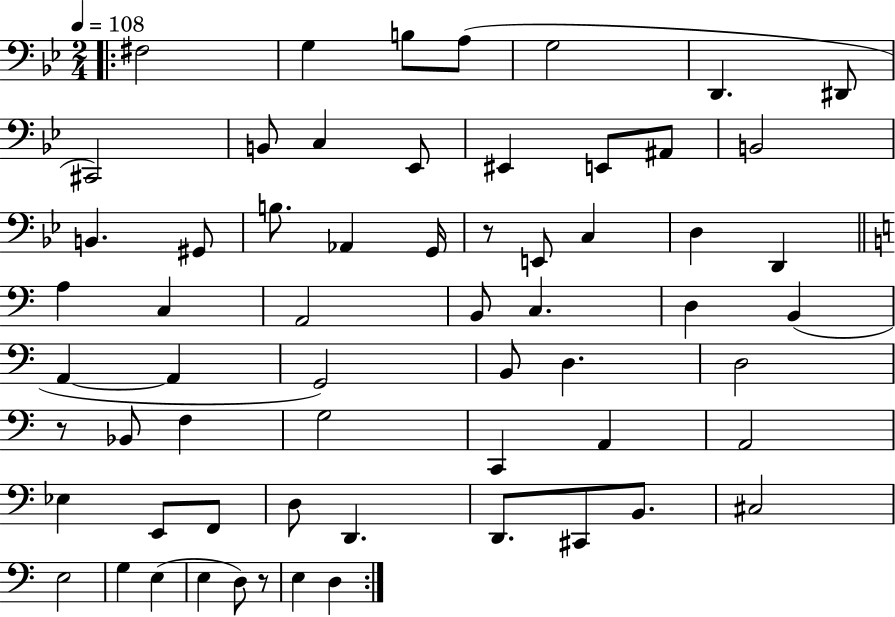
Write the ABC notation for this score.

X:1
T:
M:2/4
L:1/8
Q:1/4=108
K:Bb clef=bass
|: ^F,4 | G,2 =B, (A, | G,4 | D,,3 ^D,, |
^C,,4) | =B,, C,2 E,, | ^E,,2 =E,, ^A,, | =B,,4 |
=B,,3 ^G,, | =B,3/2 _A,,2 G,,/2 | z =E,, C,2 | D,2 D,,2 ||
K:Am clef=bass
A,2 C,2 | A,,4 | B,, C,3 | D,2 (B,,2 |
A,,2- A,,2 | G,,4) | B,, D,3 | D,4 |
z _B,, F,2 | G,4 | C,,2 A,,2 | A,,4 |
_E,2 =E,, F,, | D, D,,3 | D,,3/2 ^C,, B,,3/2 | ^C,4 |
E,4 | G,2 (E,2 | E,2 D,) z | E,2 D,2 :|